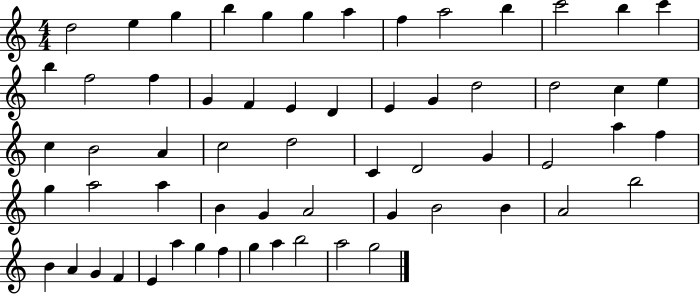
{
  \clef treble
  \numericTimeSignature
  \time 4/4
  \key c \major
  d''2 e''4 g''4 | b''4 g''4 g''4 a''4 | f''4 a''2 b''4 | c'''2 b''4 c'''4 | \break b''4 f''2 f''4 | g'4 f'4 e'4 d'4 | e'4 g'4 d''2 | d''2 c''4 e''4 | \break c''4 b'2 a'4 | c''2 d''2 | c'4 d'2 g'4 | e'2 a''4 f''4 | \break g''4 a''2 a''4 | b'4 g'4 a'2 | g'4 b'2 b'4 | a'2 b''2 | \break b'4 a'4 g'4 f'4 | e'4 a''4 g''4 f''4 | g''4 a''4 b''2 | a''2 g''2 | \break \bar "|."
}